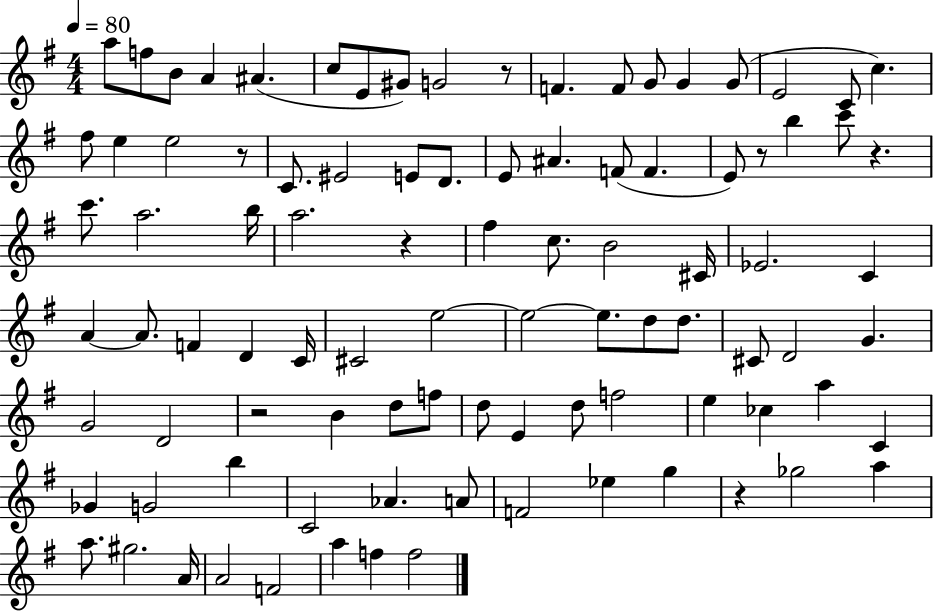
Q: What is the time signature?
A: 4/4